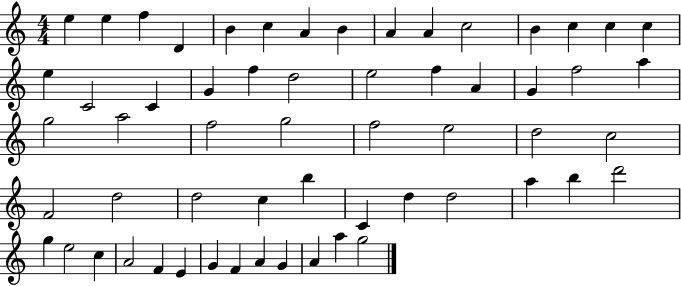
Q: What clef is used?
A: treble